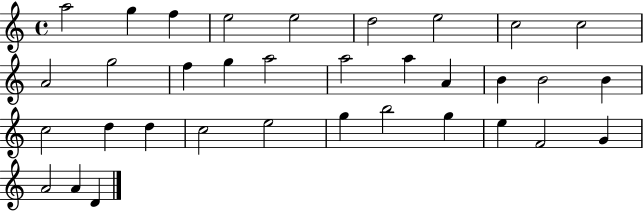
X:1
T:
M:C
L:1/8
K:C
a4 g2 f2 | e4 e4 | d4 e4 | c4 c4 |
A4 g4 | f2 g2 a4 | a4 a2 A2 | B2 B4 B2 |
c4 d2 d2 | c4 e4 | g2 b4 g2 | e2 F4 G2 |
A4 A2 D2 |]